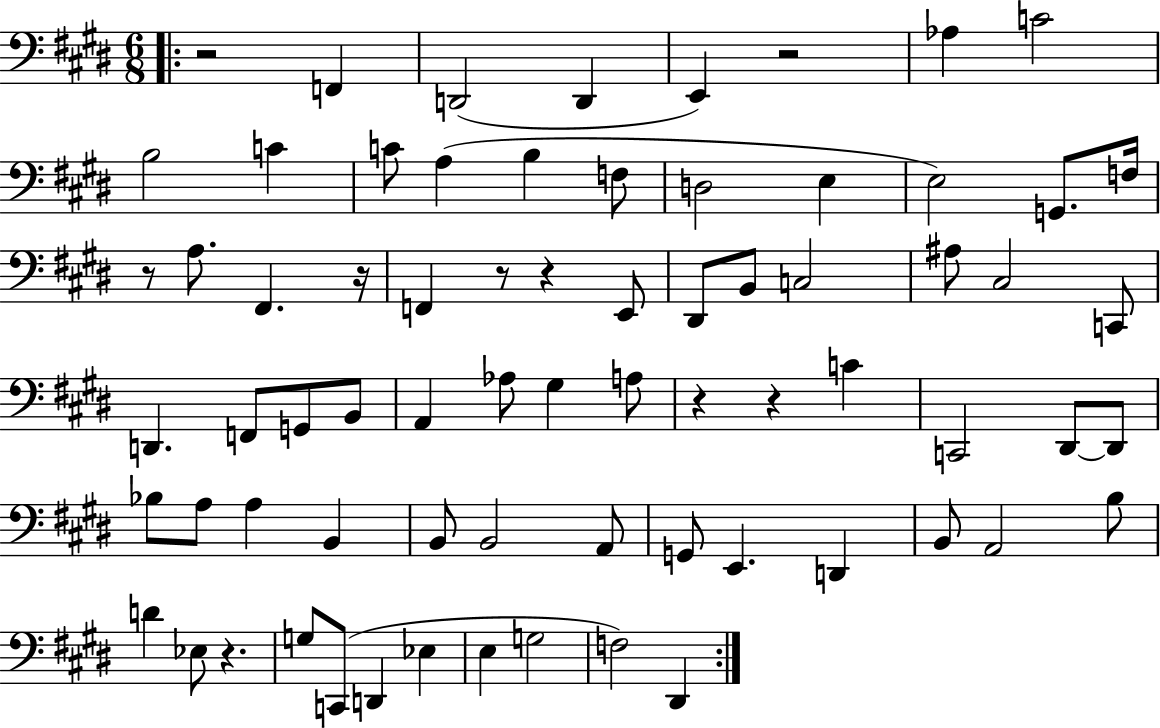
X:1
T:
M:6/8
L:1/8
K:E clef=bass
|: z4 =F,,2 | (=D,,4 =D,,2 | E,,2) z4 | _A,2 =C4 |
B,4 =C2 | =C (A,2 B,2 =F, | =D,4 E,2 | E,4) =G,,3/2 =F,/2 |
z A,3/2 F,,3 z/2 | =F,,2 z z2 E,, | D,, B,, =C,4 | ^A, C,4 =C,, |
=D,,3 =F,, =G,, B,, | A,,2 _A, G,2 =A, | z2 z2 =C2 | =C,,4 D,,- D,, |
_B, A, A,2 =B,,2 | B,, B,,4 A,, | =G,, E,,3 =D,,2 | B,, A,,4 B, |
=D2 _E, z3 | =G, (=C,, =D,,2 _E,2 | E,2 =G,4 | =F,4) D,,2 :|